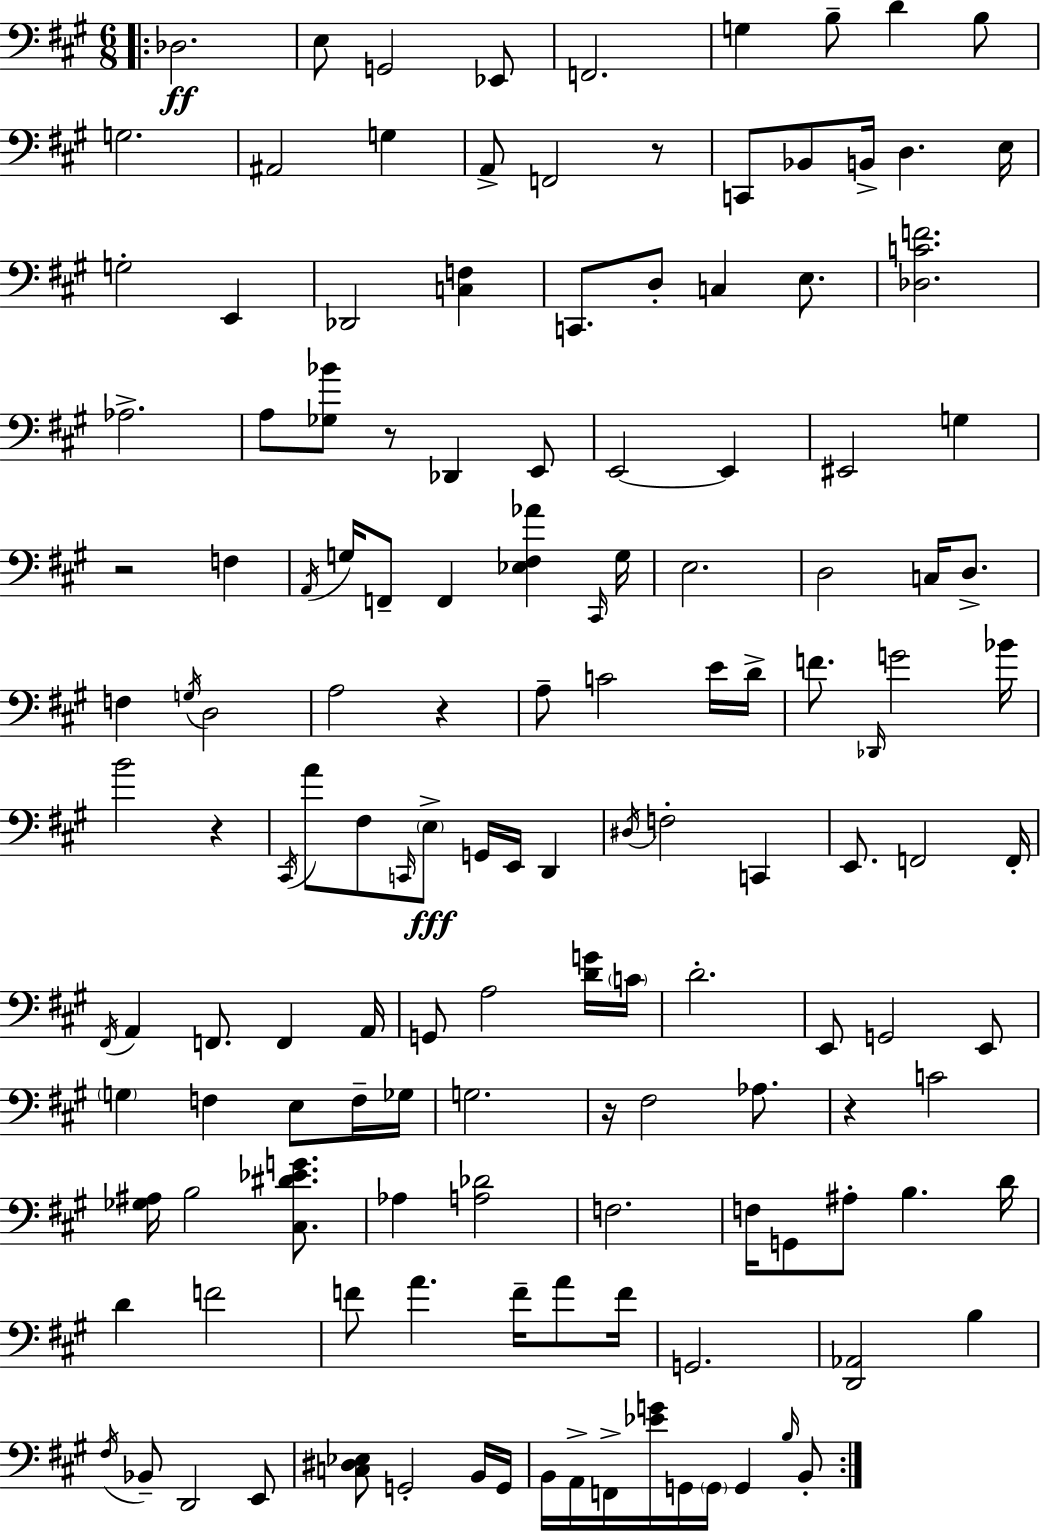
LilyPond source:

{
  \clef bass
  \numericTimeSignature
  \time 6/8
  \key a \major
  \repeat volta 2 { \bar ".|:" des2.\ff | e8 g,2 ees,8 | f,2. | g4 b8-- d'4 b8 | \break g2. | ais,2 g4 | a,8-> f,2 r8 | c,8 bes,8 b,16-> d4. e16 | \break g2-. e,4 | des,2 <c f>4 | c,8. d8-. c4 e8. | <des c' f'>2. | \break aes2.-> | a8 <ges bes'>8 r8 des,4 e,8 | e,2~ e,4 | eis,2 g4 | \break r2 f4 | \acciaccatura { a,16 } g16 f,8-- f,4 <ees fis aes'>4 \grace { cis,16 } g16 | e2. | d2 c16 d8.-> | \break f4 \acciaccatura { g16 } d2 | a2 r4 | a8-- c'2 e'16 d'16-> | f'8. \grace { des,16 } g'2 bes'16 | \break b'2 r4 | \acciaccatura { cis,16 } a'8 fis8 \grace { c,16 } \parenthesize e8->\fff g,16 e,16 d,4 | \acciaccatura { dis16 } f2-. c,4 | e,8. f,2 f,16-. | \break \acciaccatura { fis,16 } a,4 f,8. f,4 a,16 | g,8 a2 <d' g'>16 \parenthesize c'16 | d'2.-. | e,8 g,2 e,8 | \break \parenthesize g4 f4 e8 f16-- ges16 | g2. | r16 fis2 aes8. | r4 c'2 | \break <ges ais>16 b2 <cis dis' ees' g'>8. | aes4 <a des'>2 | f2. | f16 g,8 ais8-. b4. d'16 | \break d'4 f'2 | f'8 a'4. f'16-- a'8 f'16 | g,2. | <d, aes,>2 b4 | \break \acciaccatura { fis16 } bes,8-- d,2 e,8 | <c dis ees>8 g,2-. b,16 g,16 | b,16 a,16-> f,16-> <ees' g'>16 g,16 \parenthesize g,16 g,4 \grace { b16 } b,8-. | }
}